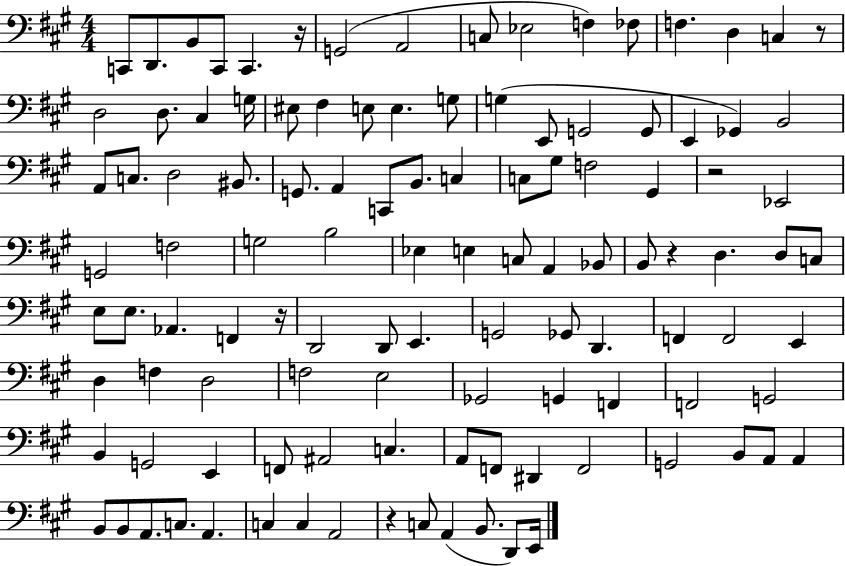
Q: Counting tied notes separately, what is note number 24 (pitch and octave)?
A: G3